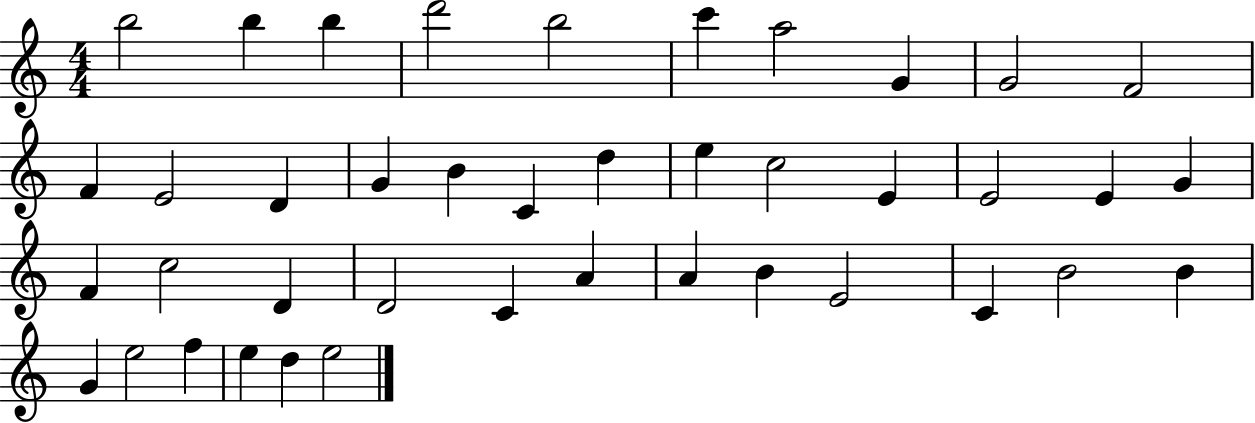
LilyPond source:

{
  \clef treble
  \numericTimeSignature
  \time 4/4
  \key c \major
  b''2 b''4 b''4 | d'''2 b''2 | c'''4 a''2 g'4 | g'2 f'2 | \break f'4 e'2 d'4 | g'4 b'4 c'4 d''4 | e''4 c''2 e'4 | e'2 e'4 g'4 | \break f'4 c''2 d'4 | d'2 c'4 a'4 | a'4 b'4 e'2 | c'4 b'2 b'4 | \break g'4 e''2 f''4 | e''4 d''4 e''2 | \bar "|."
}